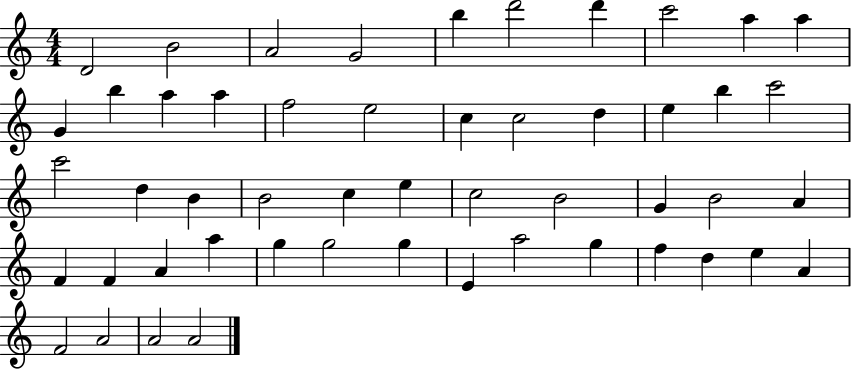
X:1
T:
M:4/4
L:1/8
K:C
D4 B4 | A4 G4 | b2 d'4 d'2 | c'4 a2 a2 |
G2 b2 a2 a2 | f4 e4 | c2 c4 d2 | e2 b2 c'4 |
c'4 d2 B2 | B4 c2 e2 | c4 B4 | G2 B4 A2 |
F2 F2 A2 a2 | g2 g4 g2 | E2 a4 g2 | f2 d2 e2 A2 |
F4 A4 | A4 A4 |]